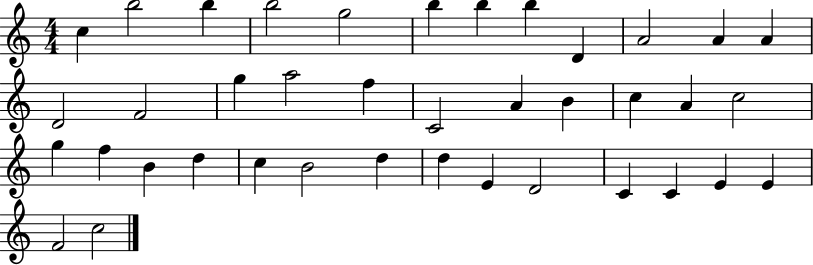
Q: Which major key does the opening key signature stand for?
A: C major